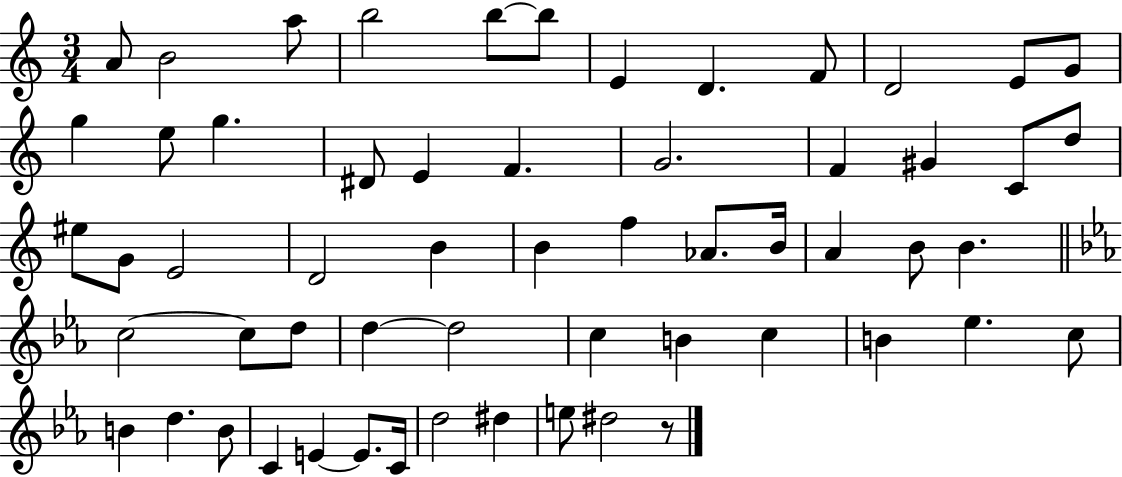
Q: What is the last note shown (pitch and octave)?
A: D#5